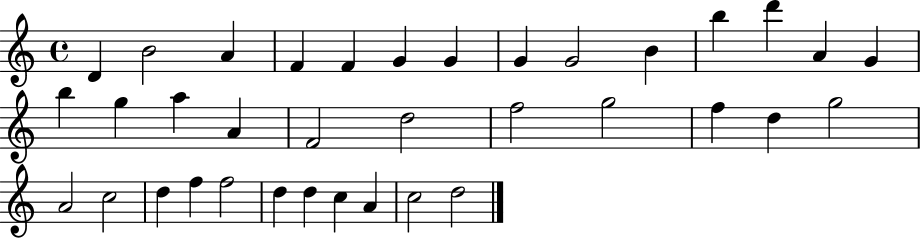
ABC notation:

X:1
T:
M:C
L:1/8
K:C
D2 B4 A2 | F2 F2 G2 G2 | G2 G4 B2 | b2 d'2 A2 G2 |
b2 g2 a2 A2 | F4 d4 | f4 g4 | f2 d2 g4 |
A4 c4 | d2 f2 f4 | d2 d2 c2 A2 | c4 d4 |]